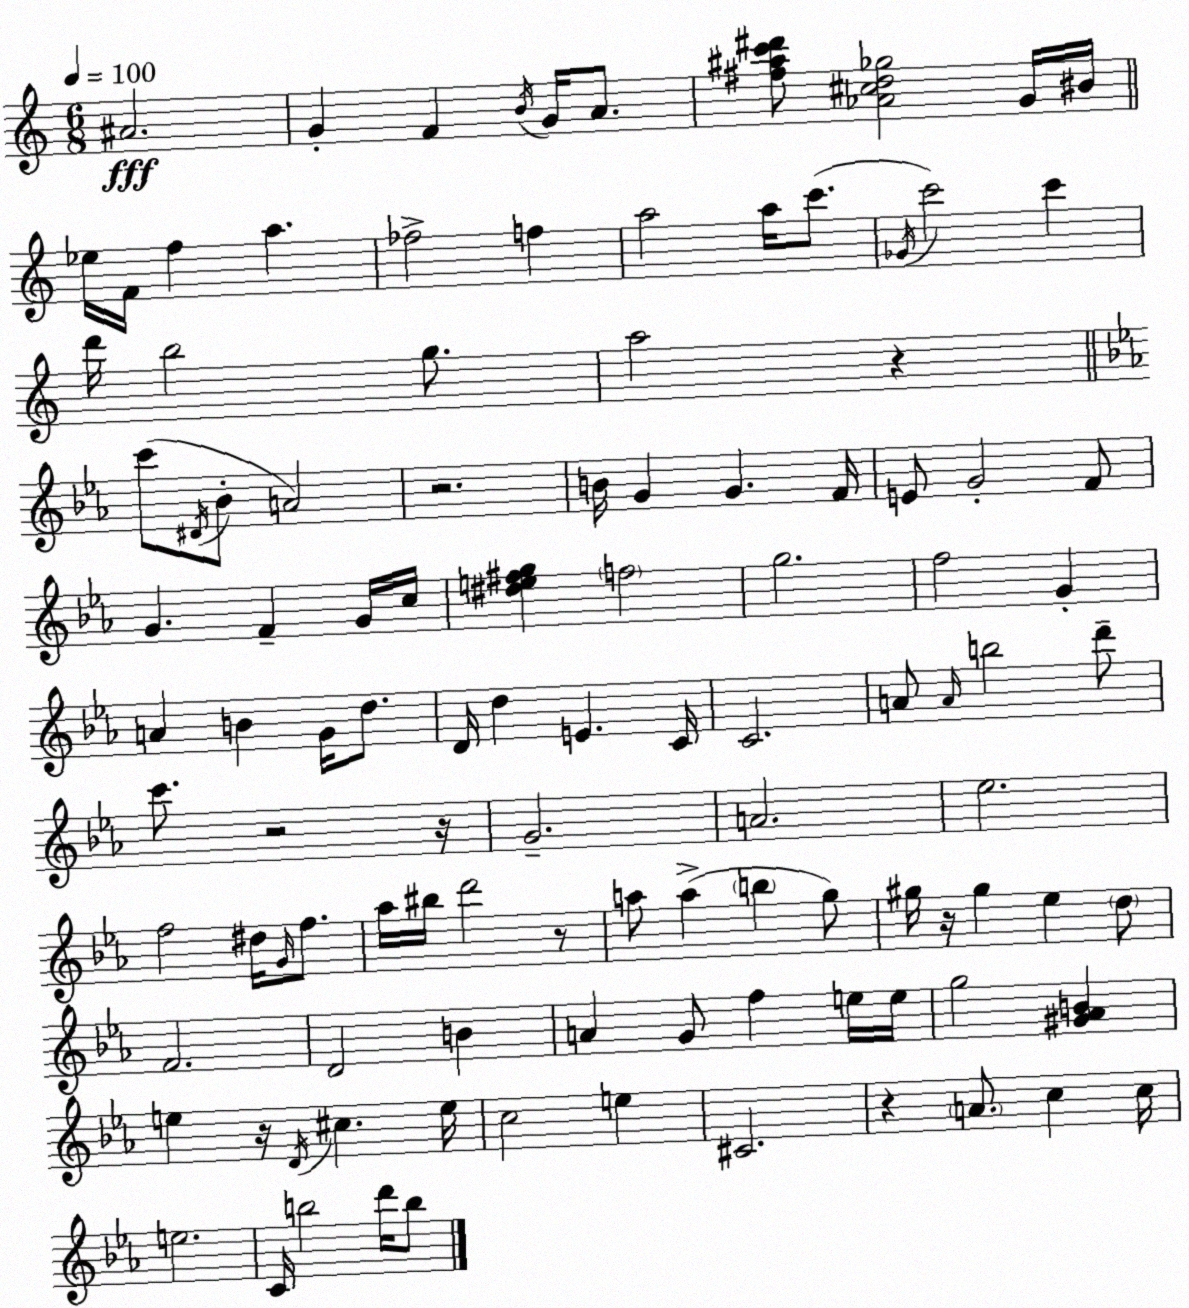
X:1
T:
M:6/8
L:1/8
Q:1/4=100
K:Am
!fff!^A6 | .G2 F2 {/B/2} G/2 A3/2 | [^f^ac'^d'] [_A^c=d_g]4 =G/2 ^B/2 ||
K:C
_e/2 F/2 f2 a3 | !accent!_f4 =f2 | a4 a/2 (c'3/2 | {/_G/2} c'4) c'2 |
d'/2 b4 g3/2 | a4 z2 ||
K:Eb
(c' {/^D/2} .B =A4) | z6 | =B/2 G2 G3 F/2 | =E .G4 F |
G3 !tenuto!F2 G/2 c/2 | [^d=e^fg]2 =f4 | g6 | f4 .G2 |
=A2 =B2 G/2 d3/2 | D/2 d2 =E3 C/2 | C6 | =A {=A/2} =b4 !tenuto!d' |
c'3/2 z4 z/2 | !tenuto!G6 | =A6 | e6 |
f4 ^d/2 {G/2} f3/2 | a/2 ^b/2 d'4 z | =a (!accent!=a2 =b2 g) | ^g/2 z/2 ^g2 e2 d |
F6 | D4 =B2 | =A2 G f2 =e/2 =e/2 | g4 [^GA=B]2 |
=e2 z/2 {/D/2} ^c3 =e/2 | c4 =e2 | ^C6 | z2 =A3/2 c2 c/2 |
=e6 | C/2 =b4 d'/2 =b |]